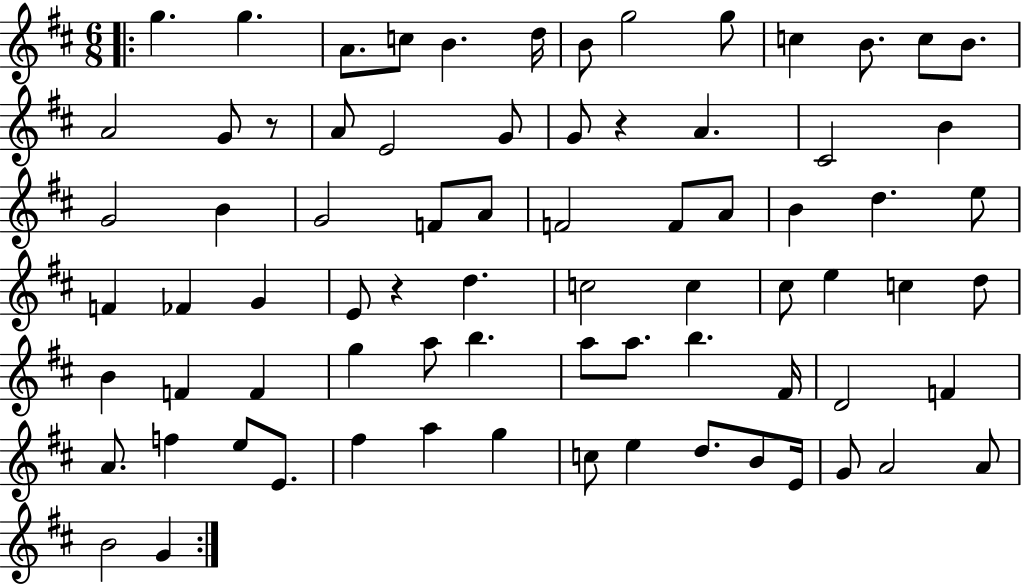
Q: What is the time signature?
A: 6/8